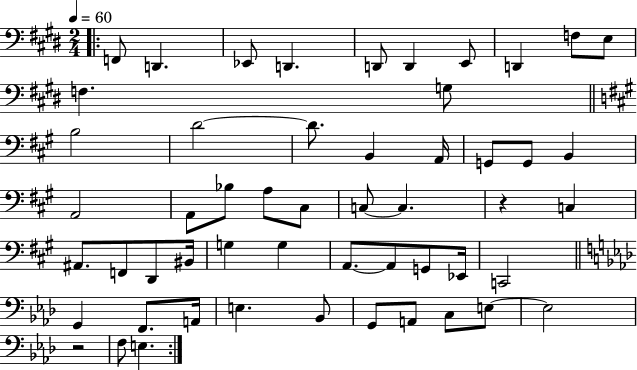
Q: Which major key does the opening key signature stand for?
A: E major